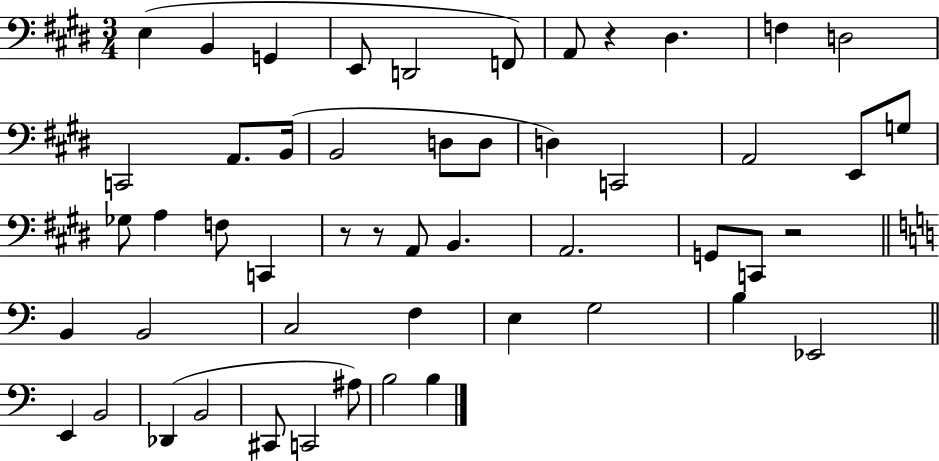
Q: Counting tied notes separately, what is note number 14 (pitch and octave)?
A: B2